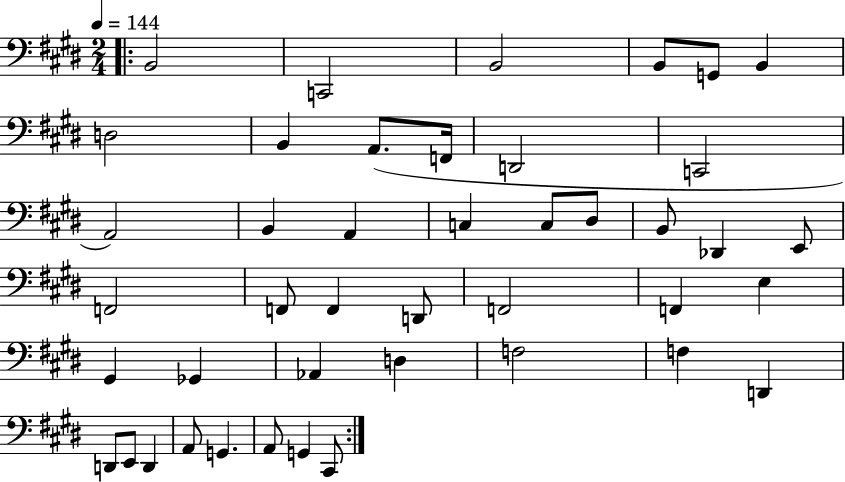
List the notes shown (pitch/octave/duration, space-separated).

B2/h C2/h B2/h B2/e G2/e B2/q D3/h B2/q A2/e. F2/s D2/h C2/h A2/h B2/q A2/q C3/q C3/e D#3/e B2/e Db2/q E2/e F2/h F2/e F2/q D2/e F2/h F2/q E3/q G#2/q Gb2/q Ab2/q D3/q F3/h F3/q D2/q D2/e E2/e D2/q A2/e G2/q. A2/e G2/q C#2/e